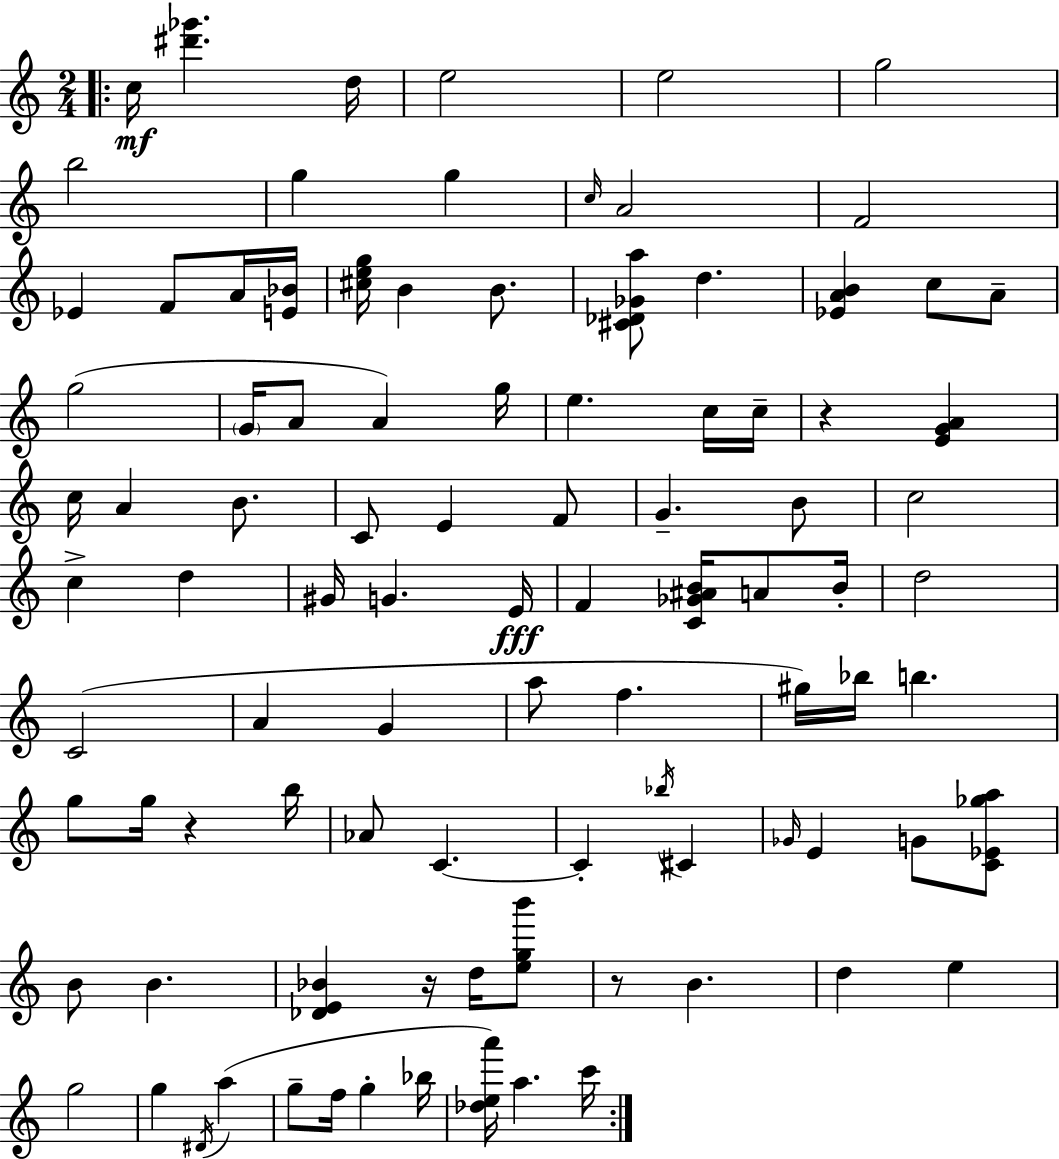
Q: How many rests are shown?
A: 4